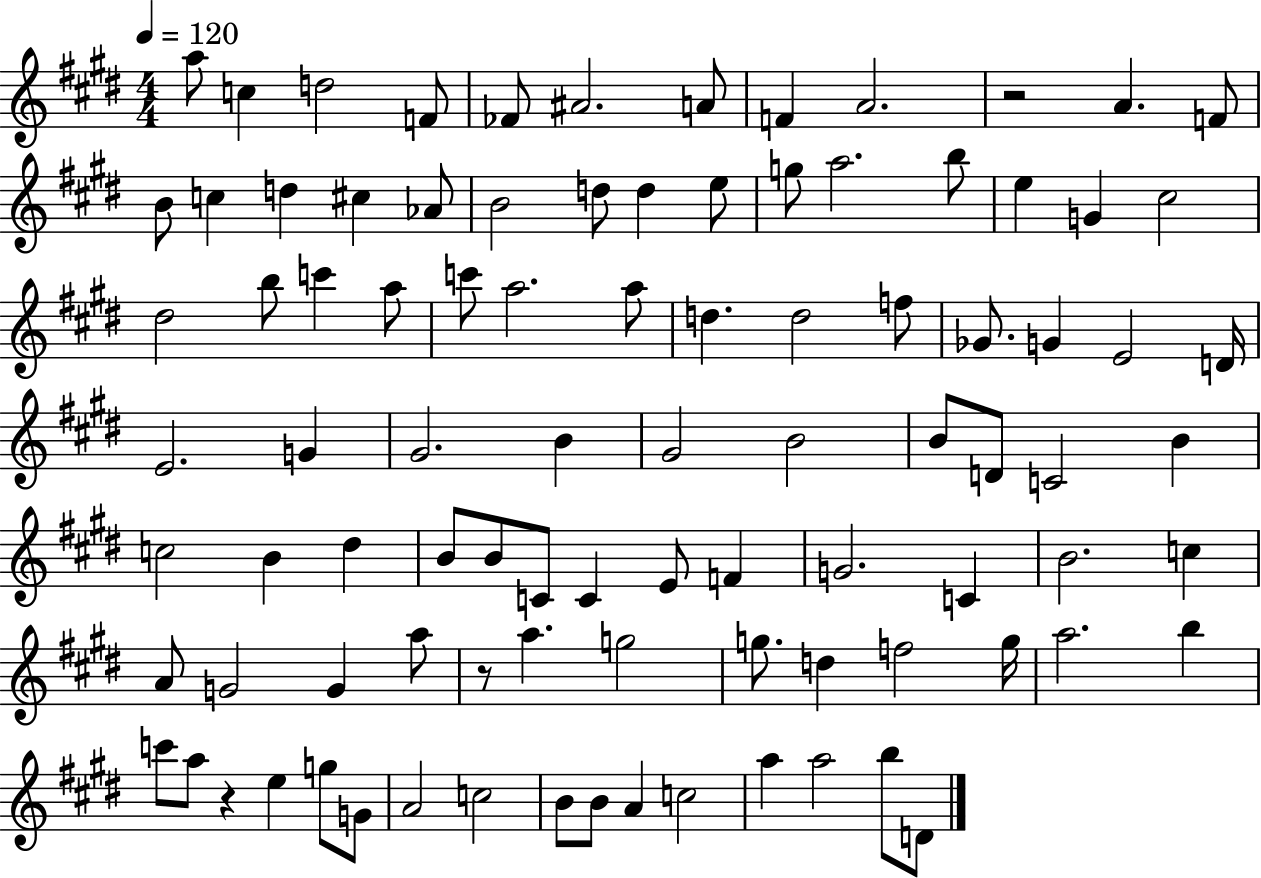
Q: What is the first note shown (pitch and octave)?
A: A5